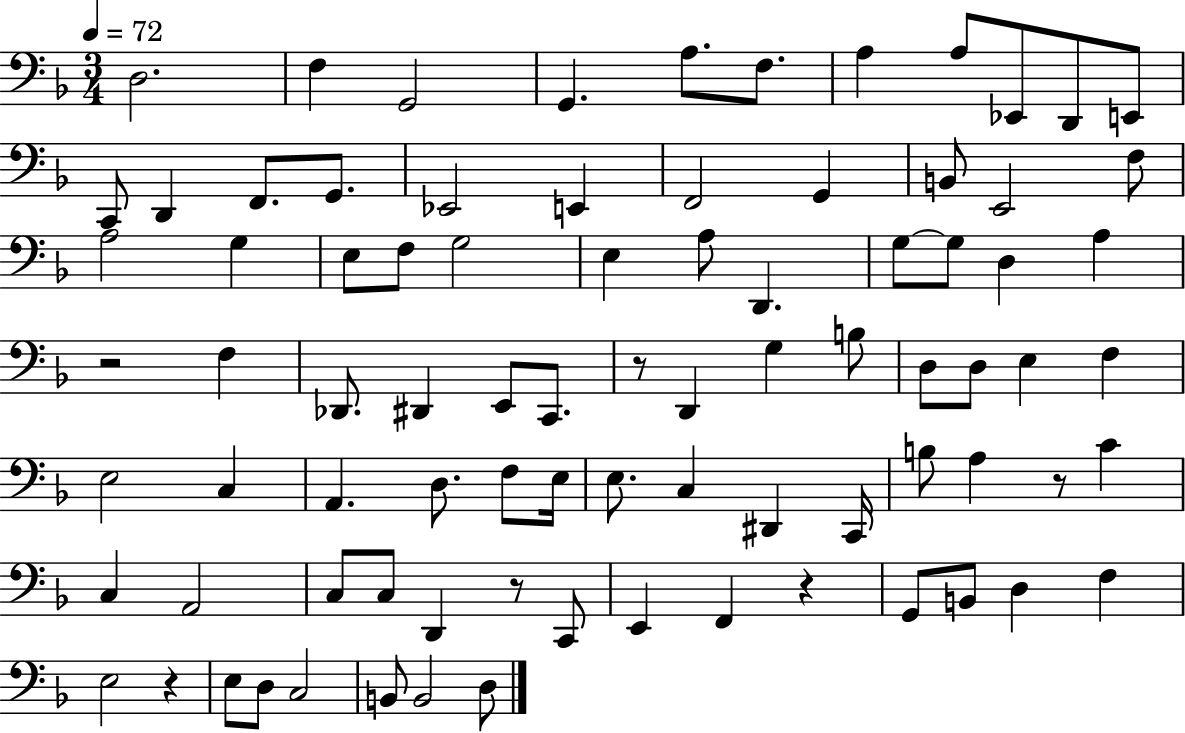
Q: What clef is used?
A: bass